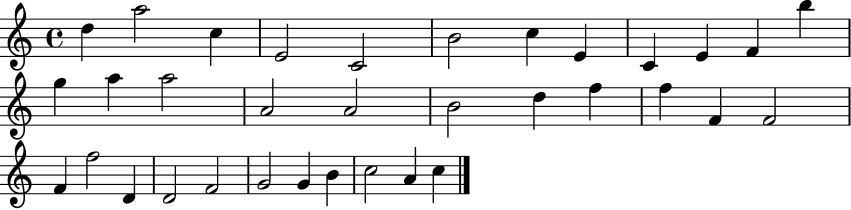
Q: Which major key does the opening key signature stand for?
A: C major